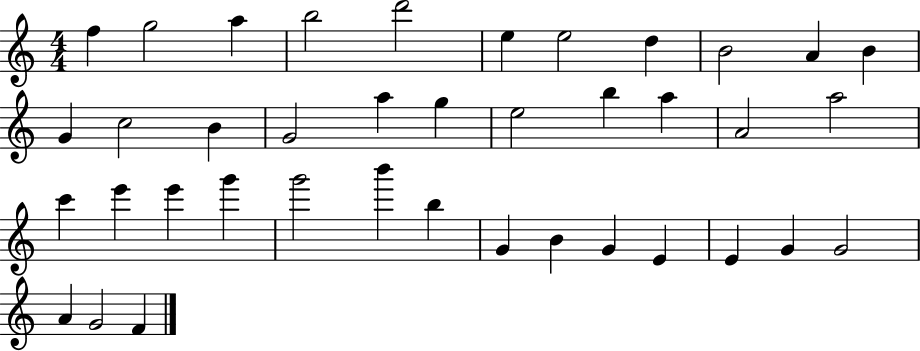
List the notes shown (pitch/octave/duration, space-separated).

F5/q G5/h A5/q B5/h D6/h E5/q E5/h D5/q B4/h A4/q B4/q G4/q C5/h B4/q G4/h A5/q G5/q E5/h B5/q A5/q A4/h A5/h C6/q E6/q E6/q G6/q G6/h B6/q B5/q G4/q B4/q G4/q E4/q E4/q G4/q G4/h A4/q G4/h F4/q